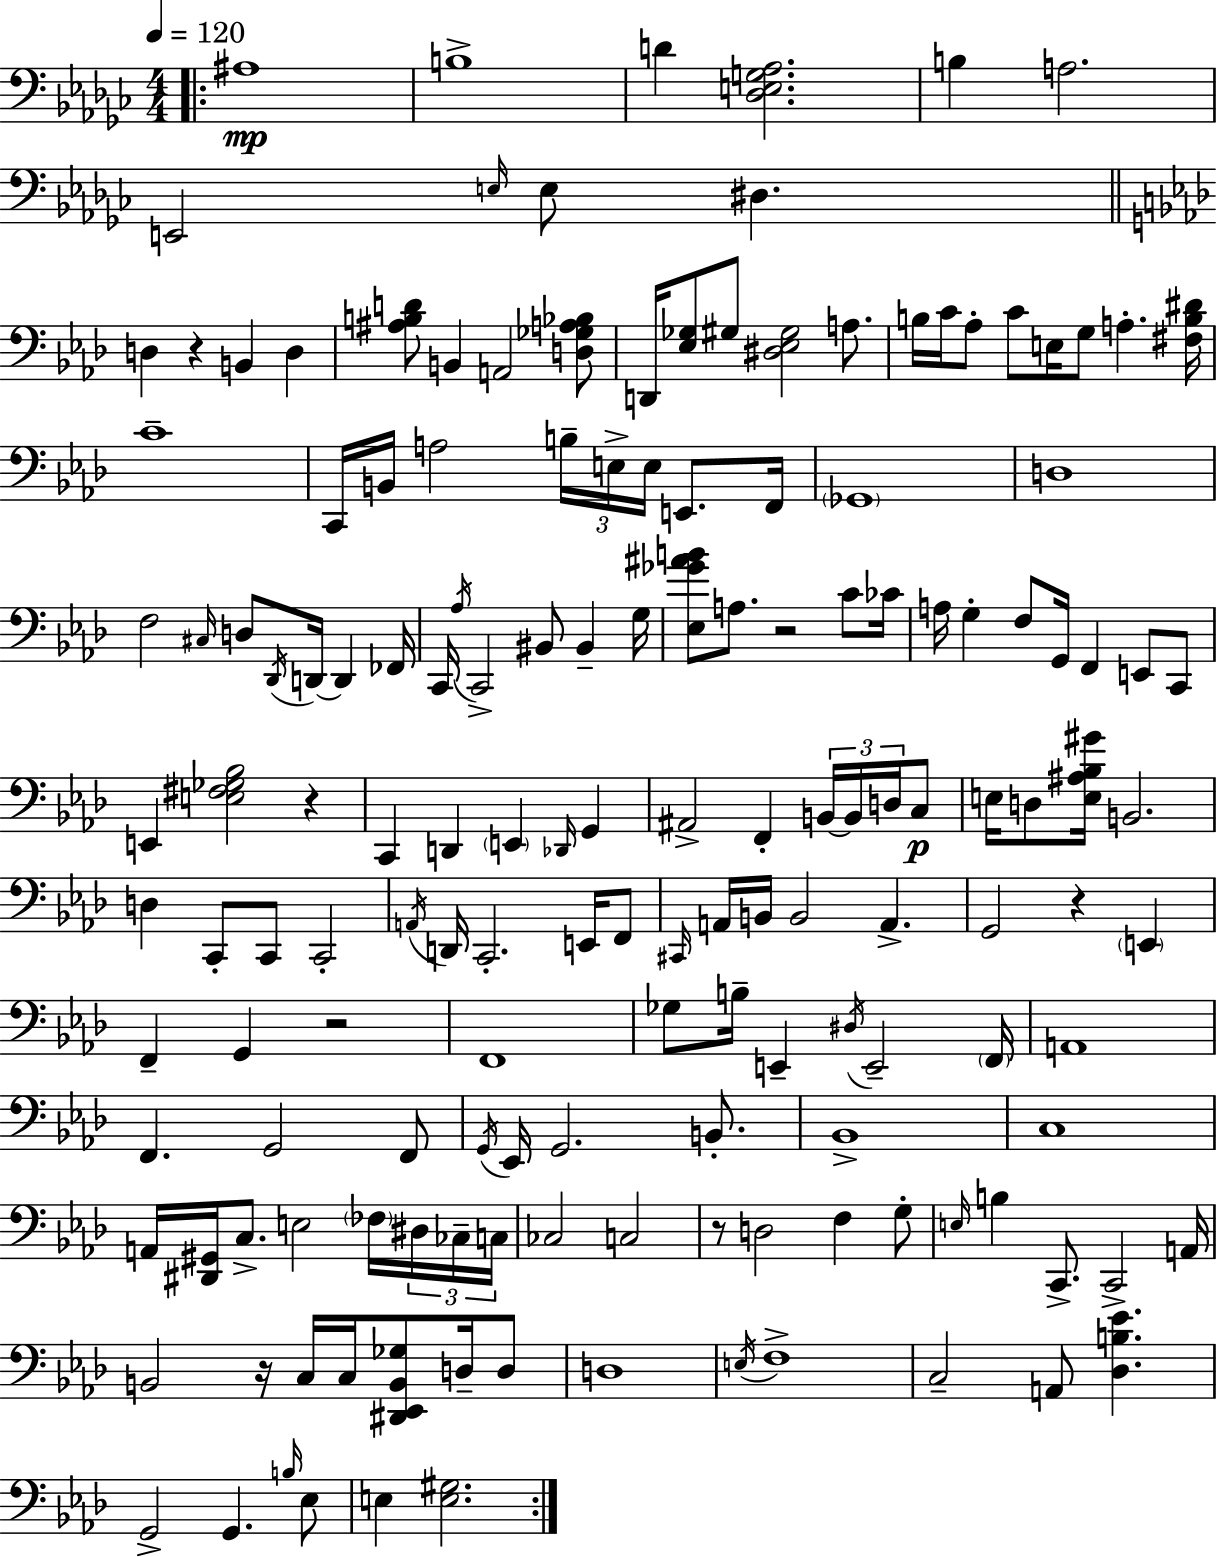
{
  \clef bass
  \numericTimeSignature
  \time 4/4
  \key ees \minor
  \tempo 4 = 120
  \repeat volta 2 { \bar ".|:" ais1\mp | b1-> | d'4 <des e g aes>2. | b4 a2. | \break e,2 \grace { e16 } e8 dis4. | \bar "||" \break \key aes \major d4 r4 b,4 d4 | <ais b d'>8 b,4 a,2 <d ges a bes>8 | d,16 <ees ges>8 gis8 <dis ees gis>2 a8. | b16 c'16 aes8-. c'8 e16 g8 a4.-. <fis b dis'>16 | \break c'1-- | c,16 b,16 a2 \tuplet 3/2 { b16-- e16-> e16 } e,8. f,16 | \parenthesize ges,1 | d1 | \break f2 \grace { cis16 } d8 \acciaccatura { des,16 } d,16~ d,4 fes,16 | c,16 \acciaccatura { aes16 } c,2-> bis,8 bis,4-- g16 | <ees ges' ais' b'>8 a8. r2 c'8 ces'16 | a16 g4-. f8 g,16 f,4 e,8 c,8 | \break e,4 <e fis ges bes>2 r4 | c,4 d,4 \parenthesize e,4 \grace { des,16 } g,4 | ais,2-> f,4-. \tuplet 3/2 { b,16~ b,16 d16 } c8\p | e16 d8 <e ais bes gis'>16 b,2. | \break d4 c,8-. c,8 c,2-. | \acciaccatura { a,16 } d,16 c,2.-. e,16 f,8 | \grace { cis,16 } a,16 b,16 b,2 a,4.-> | g,2 r4 \parenthesize e,4 | \break f,4-- g,4 r2 | f,1 | ges8 b16-- e,4-- \acciaccatura { dis16 } e,2-- \parenthesize f,16 | a,1 | \break f,4. g,2 f,8 | \acciaccatura { g,16 } ees,16 g,2. b,8.-. | bes,1-> | c1 | \break a,16 <dis, gis,>16 c8.-> e2 \parenthesize fes16 \tuplet 3/2 { dis16 ces16-- c16 } | ces2 c2 | r8 d2 f4 g8-. | \grace { e16 } b4 c,8.-> c,2-> a,16 | \break b,2 r16 c16 c16 <dis, ees, b, ges>8 d16-- d8 | d1 | \acciaccatura { e16 } f1-> | c2-- a,8 <des b ees'>4. | \break g,2-> g,4. \grace { b16 } ees8 | e4 <e gis>2. | }
}